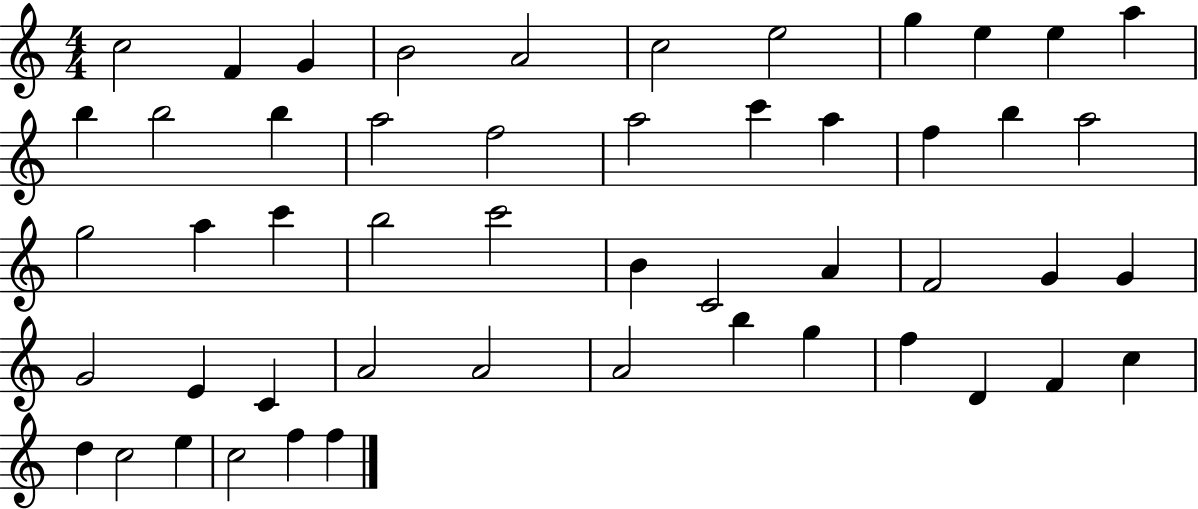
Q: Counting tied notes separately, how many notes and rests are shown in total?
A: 51